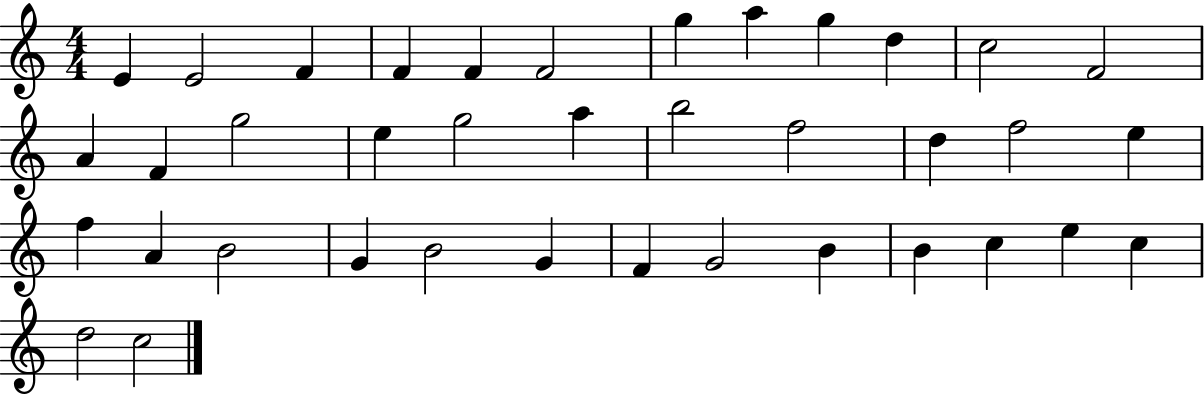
X:1
T:
M:4/4
L:1/8
K:C
E2 E4 F2 | F2 F2 F4 | g2 a2 g2 d2 | c4 F4 |
A2 F2 g4 | e2 g4 a2 | b4 f4 | d2 f4 e2 |
f2 A2 B4 | G2 B4 G2 | F2 G4 B2 | B2 c2 e2 c2 |
d4 c4 |]